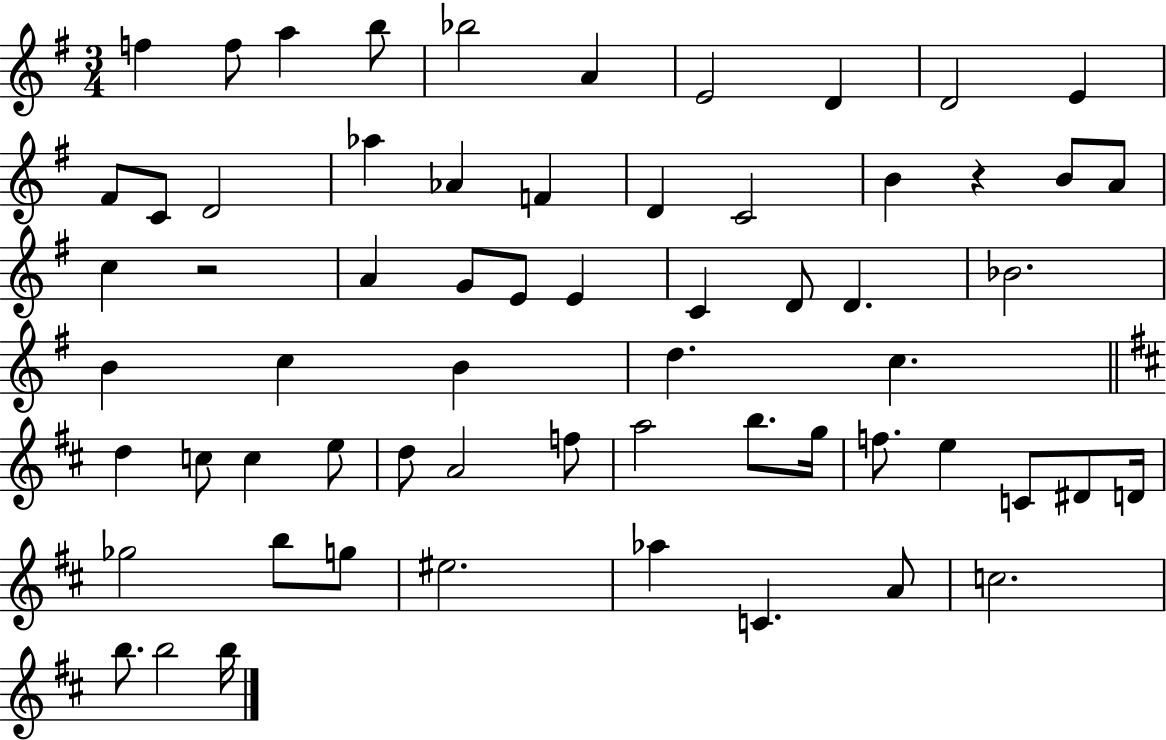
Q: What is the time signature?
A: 3/4